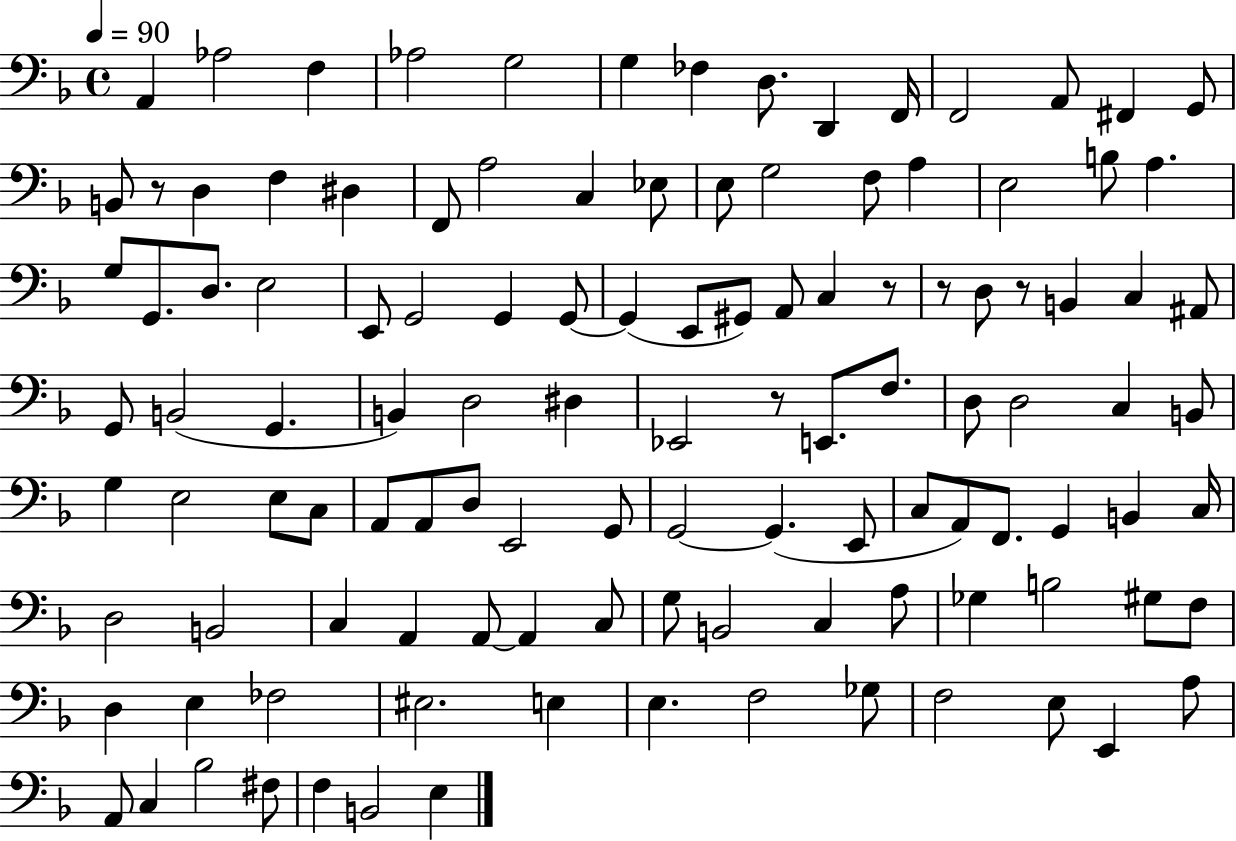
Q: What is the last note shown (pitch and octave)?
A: E3